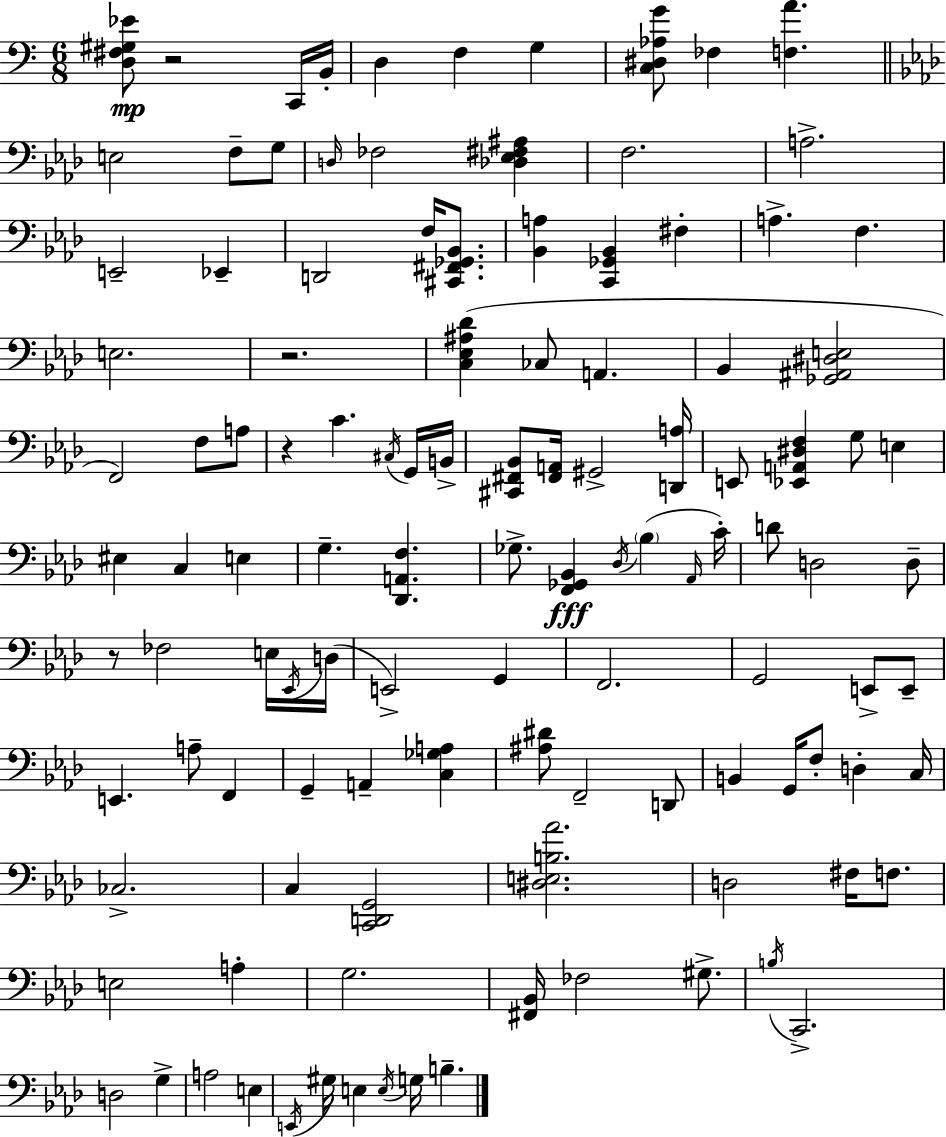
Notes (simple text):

[D3,F#3,G#3,Eb4]/e R/h C2/s B2/s D3/q F3/q G3/q [C3,D#3,Ab3,G4]/e Fb3/q [F3,A4]/q. E3/h F3/e G3/e {D3/s} Fb3/h [Db3,Eb3,F#3,A#3]/q F3/h. A3/h. E2/h Eb2/q D2/h F3/s [C#2,F#2,Gb2,Bb2]/e. [Bb2,A3]/q [C2,Gb2,Bb2]/q F#3/q A3/q. F3/q. E3/h. R/h. [C3,Eb3,A#3,Db4]/q Cb3/e A2/q. Bb2/q [Gb2,A#2,D#3,E3]/h F2/h F3/e A3/e R/q C4/q. {C#3/s} G2/s B2/s [C#2,F#2,Bb2]/e [F#2,A2]/s G#2/h [D2,A3]/s E2/e [Eb2,A2,D#3,F3]/q G3/e E3/q E#3/q C3/q E3/q G3/q. [Db2,A2,F3]/q. Gb3/e. [F2,Gb2,Bb2]/q {Db3/s} Bb3/q {Ab2/s} C4/s D4/e D3/h D3/e R/e Fb3/h E3/s {Eb2/s} D3/s E2/h G2/q F2/h. G2/h E2/e E2/e E2/q. A3/e F2/q G2/q A2/q [C3,Gb3,A3]/q [A#3,D#4]/e F2/h D2/e B2/q G2/s F3/e D3/q C3/s Cb3/h. C3/q [C2,D2,G2]/h [D#3,E3,B3,Ab4]/h. D3/h F#3/s F3/e. E3/h A3/q G3/h. [F#2,Bb2]/s Fb3/h G#3/e. {B3/s} C2/h. D3/h G3/q A3/h E3/q {E2/s} G#3/s E3/q {E3/s} G3/s B3/q.